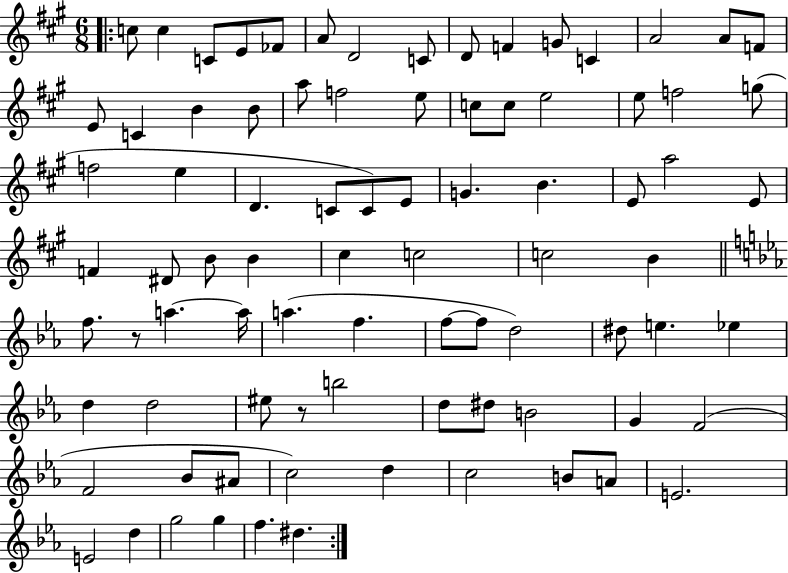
C5/e C5/q C4/e E4/e Fb4/e A4/e D4/h C4/e D4/e F4/q G4/e C4/q A4/h A4/e F4/e E4/e C4/q B4/q B4/e A5/e F5/h E5/e C5/e C5/e E5/h E5/e F5/h G5/e F5/h E5/q D4/q. C4/e C4/e E4/e G4/q. B4/q. E4/e A5/h E4/e F4/q D#4/e B4/e B4/q C#5/q C5/h C5/h B4/q F5/e. R/e A5/q. A5/s A5/q. F5/q. F5/e F5/e D5/h D#5/e E5/q. Eb5/q D5/q D5/h E#5/e R/e B5/h D5/e D#5/e B4/h G4/q F4/h F4/h Bb4/e A#4/e C5/h D5/q C5/h B4/e A4/e E4/h. E4/h D5/q G5/h G5/q F5/q. D#5/q.